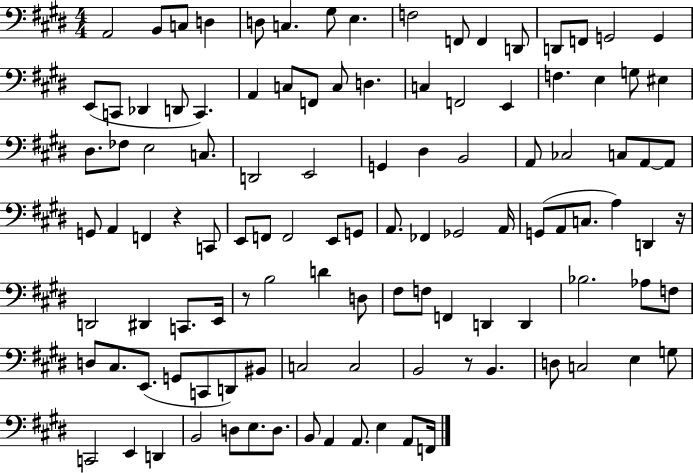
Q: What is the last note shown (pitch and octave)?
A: F2